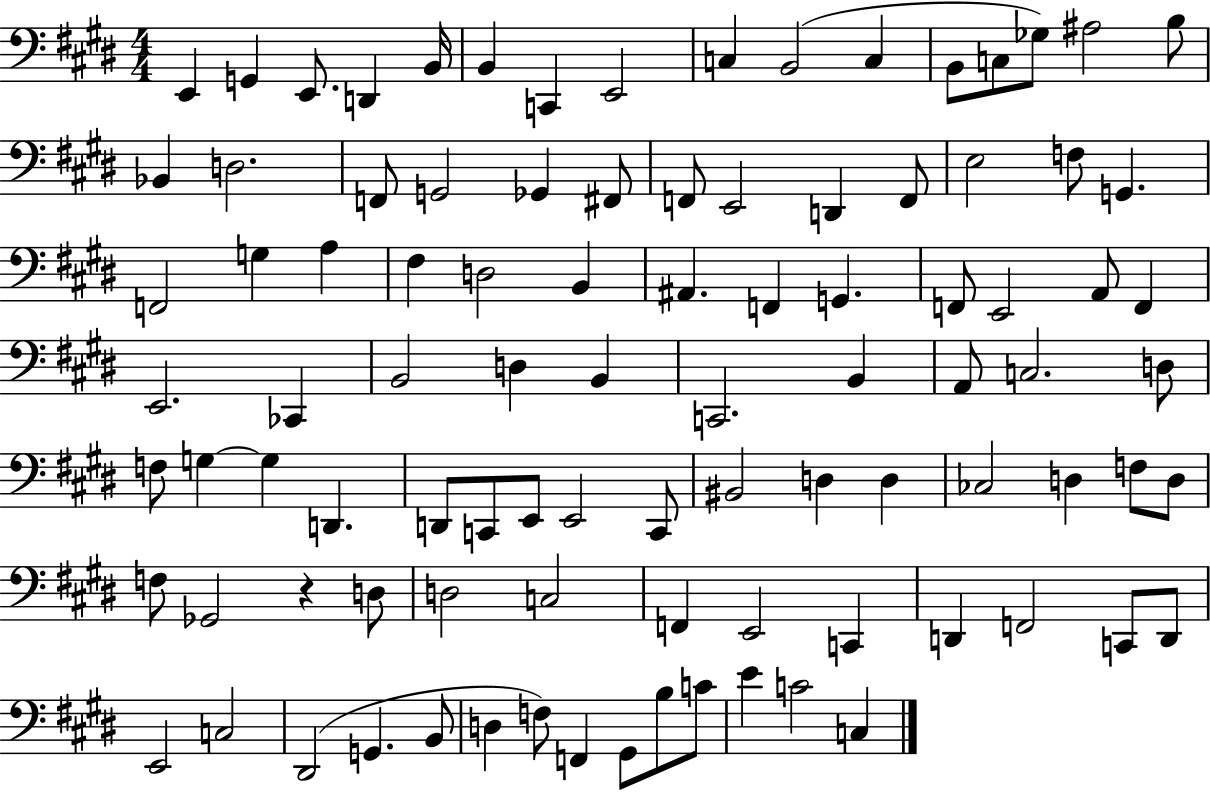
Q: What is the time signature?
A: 4/4